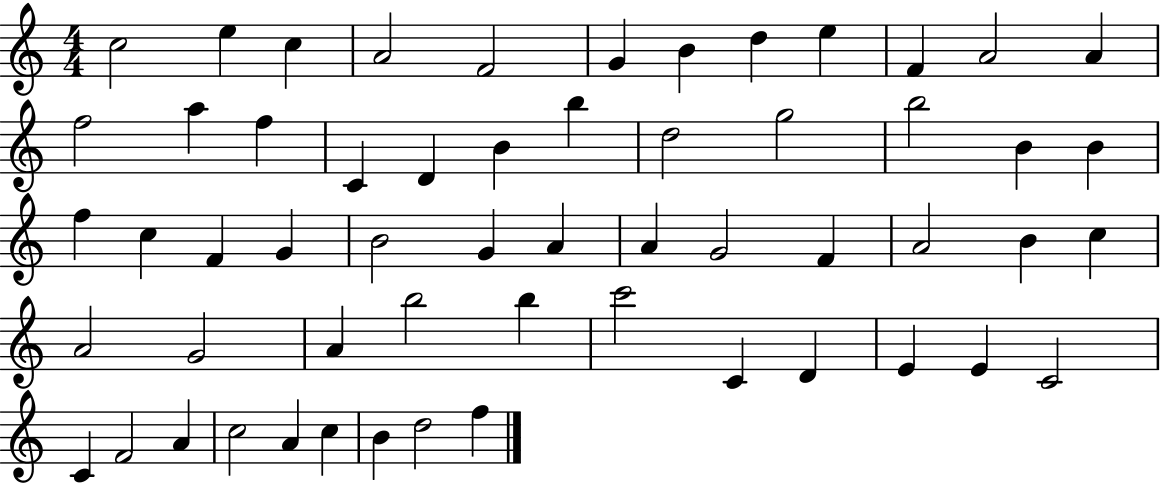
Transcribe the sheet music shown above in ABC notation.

X:1
T:
M:4/4
L:1/8
K:C
c4 e2 c2 | A4 F4 | G2 B2 d2 e2 | F2 A4 A2 |
f4 a2 f2 | C2 D2 B2 b2 | d4 g4 | b4 B2 B2 |
f2 c2 F2 G2 | B4 G2 A2 | A2 G4 F2 | A4 B2 c2 |
A4 G4 | A2 b4 b2 | c'4 C2 D2 | E2 E2 C4 |
C2 F4 A2 | c4 A2 c2 | B2 d4 f2 |]